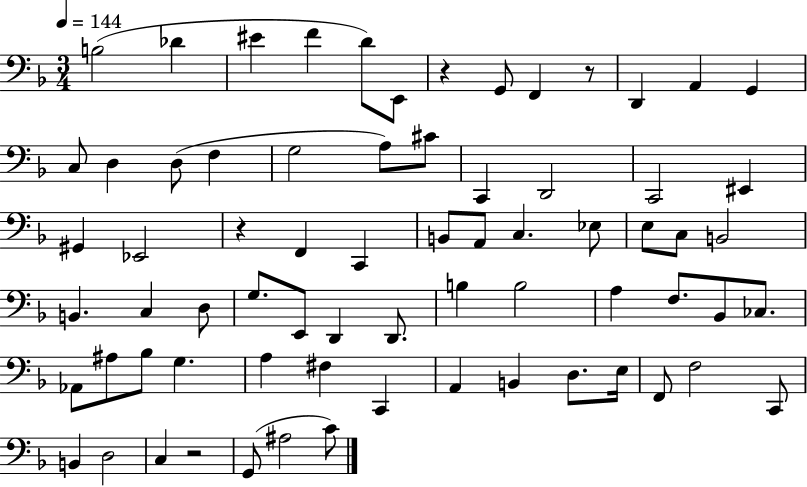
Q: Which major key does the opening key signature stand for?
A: F major